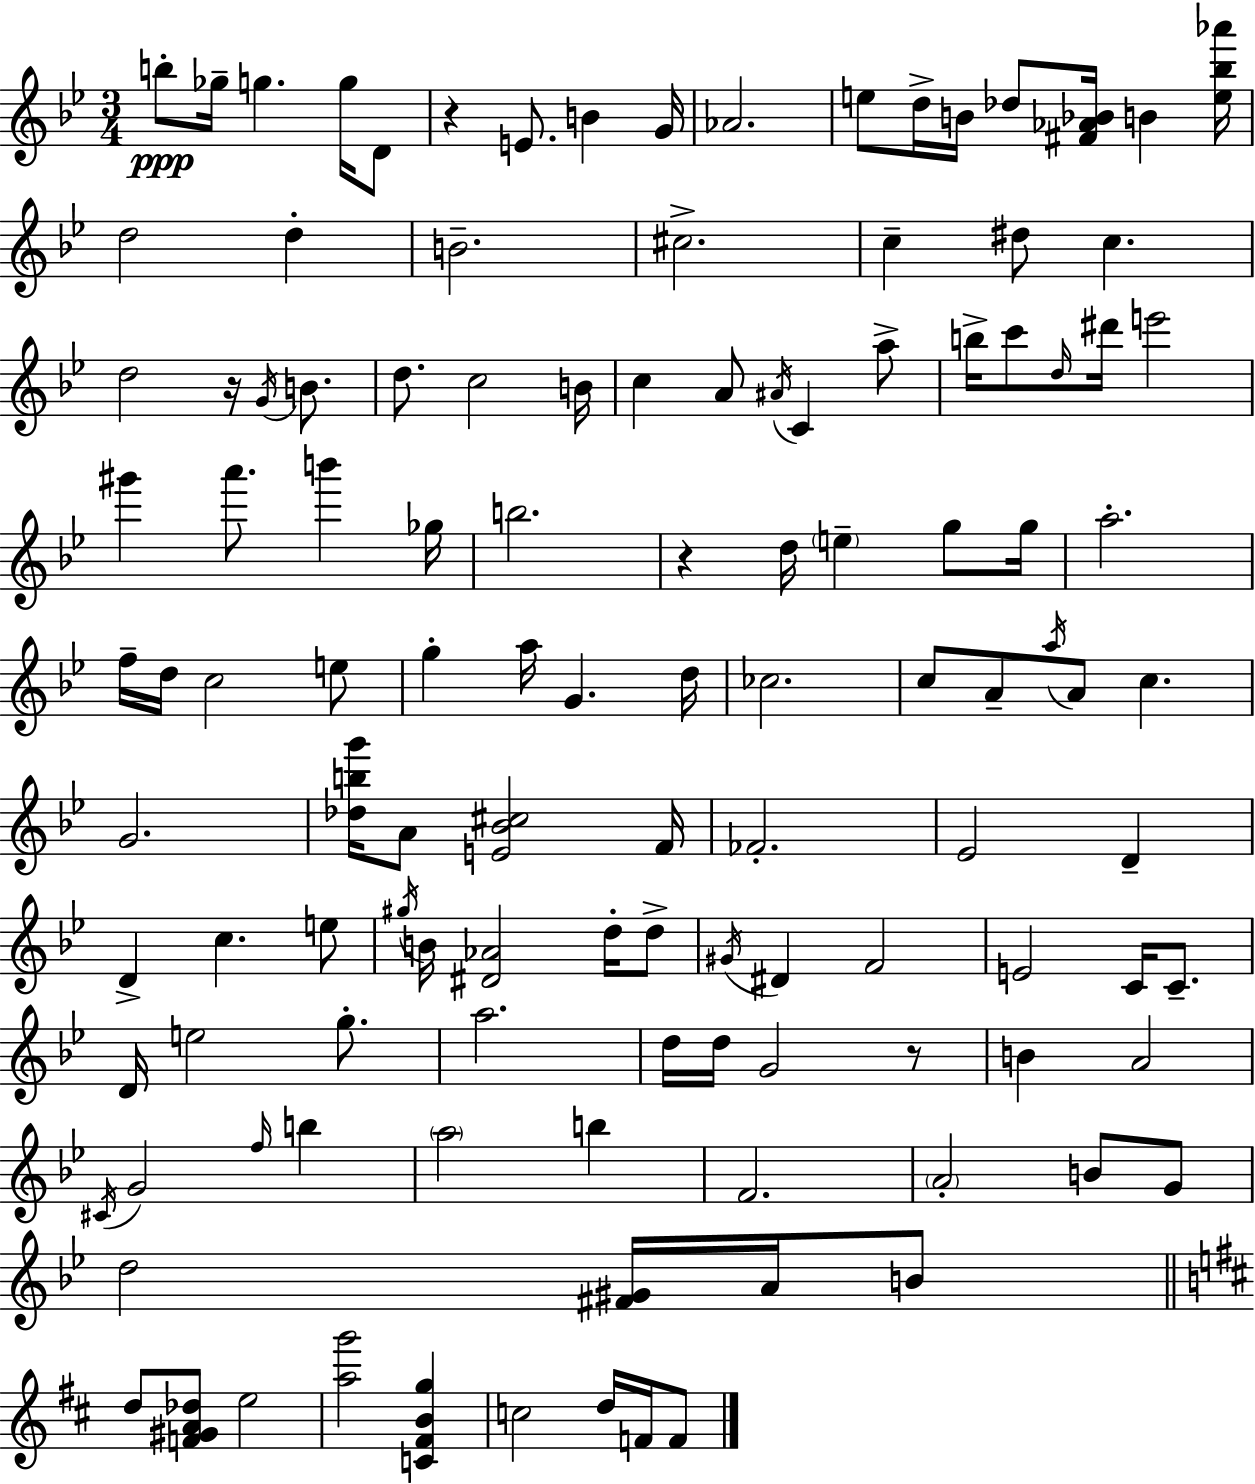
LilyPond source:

{
  \clef treble
  \numericTimeSignature
  \time 3/4
  \key bes \major
  b''8-.\ppp ges''16-- g''4. g''16 d'8 | r4 e'8. b'4 g'16 | aes'2. | e''8 d''16-> b'16 des''8 <fis' aes' bes'>16 b'4 <e'' bes'' aes'''>16 | \break d''2 d''4-. | b'2.-- | cis''2.-> | c''4-- dis''8 c''4. | \break d''2 r16 \acciaccatura { g'16 } b'8. | d''8. c''2 b'16 | c''4 a'8 \acciaccatura { ais'16 } c'4 a''8-> | b''16-> c'''8 \grace { d''16 } dis'''16 e'''2 | \break gis'''4 a'''8. b'''4 ges''16 | b''2. | r4 d''16 \parenthesize e''4-- g''8 g''16 | a''2.-. | \break f''16-- d''16 c''2 e''8 | g''4-. a''16 g'4. d''16 | ces''2. | c''8 a'8-- \acciaccatura { a''16 } a'8 c''4. | \break g'2. | <des'' b'' g'''>16 a'8 <e' bes' cis''>2 f'16 | fes'2.-. | ees'2 d'4-- | \break d'4-> c''4. e''8 | \acciaccatura { gis''16 } b'16 <dis' aes'>2 d''16-. d''8-> | \acciaccatura { gis'16 } dis'4 f'2 | e'2 c'16 c'8.-- | \break d'16 e''2 g''8.-. | a''2. | d''16 d''16 g'2 r8 | b'4 a'2 | \break \acciaccatura { cis'16 } g'2 \grace { f''16 } b''4 | \parenthesize a''2 b''4 | f'2. | \parenthesize a'2-. b'8 g'8 | \break d''2 <fis' gis'>16 a'16 b'8 | \bar "||" \break \key b \minor d''8 <f' gis' a' des''>8 e''2 | <a'' g'''>2 <c' fis' b' g''>4 | c''2 d''16 f'16 f'8 | \bar "|."
}